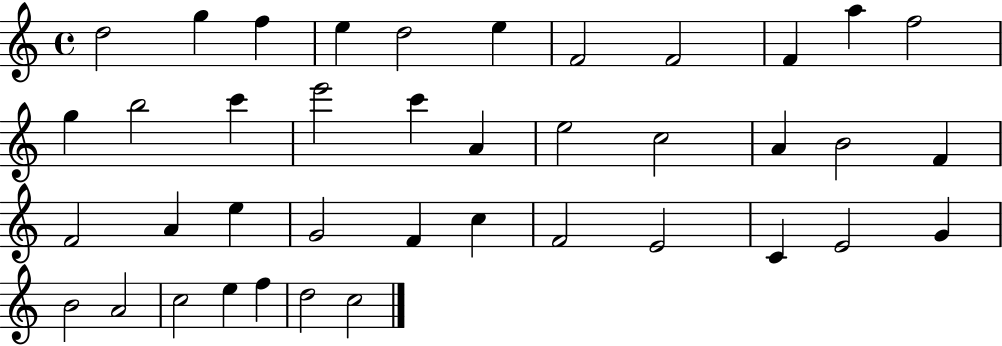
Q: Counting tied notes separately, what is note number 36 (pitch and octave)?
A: C5